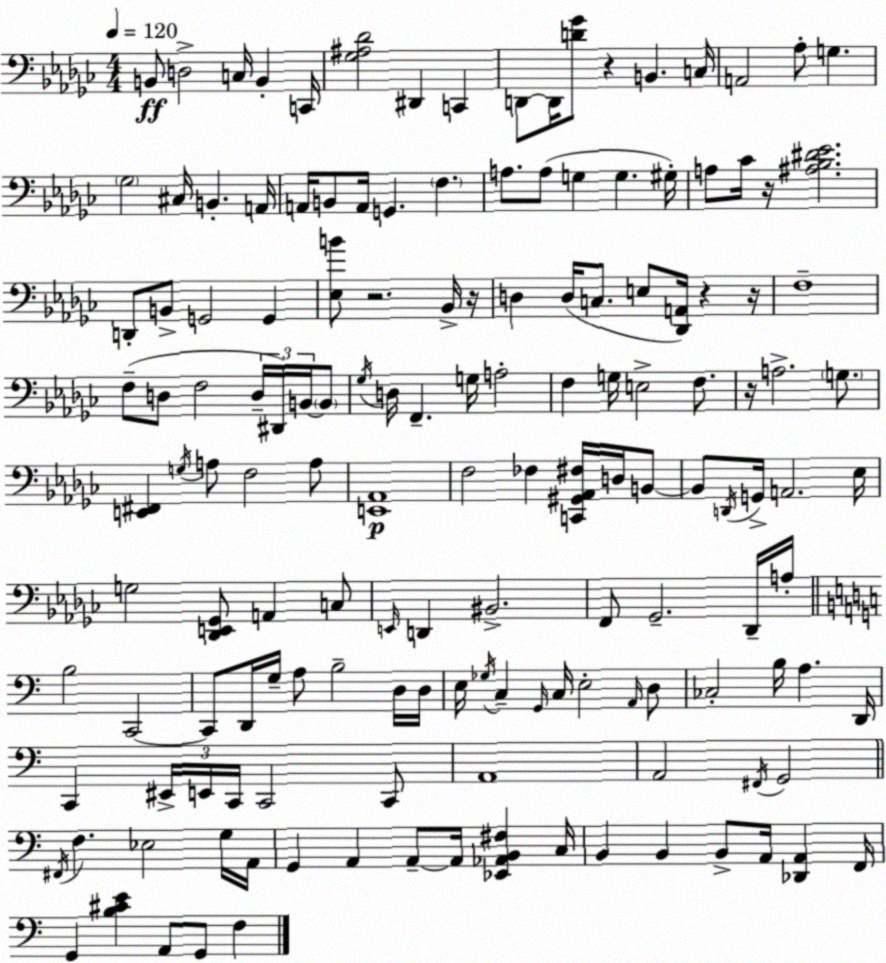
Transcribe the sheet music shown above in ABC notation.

X:1
T:
M:4/4
L:1/8
Q:1/4=120
K:Ebm clef=bass
!ff!=B,, !accent!=D,4 =C,/2 .=B,,2 =C,,/2 | [G,^A,D]4 ^D,,2 =C,,2 | =D,,- =D,,/2 [=DG] z2 =B,,3 =C,/2 | =A,,4 ._A, =G,3 |
G,4 ^C,/2 .=B,,3 =A,,/2 | =A,,/2 =B,, =A,,/2 =G,,3 F,3 | =A,3/2 (=A, =G,2 =G,3 .^G,/2) | =A, C/2 z/2 [^A,B,^DE]6 |
.=D,, !accent!=B,, =G,,4 =G,,2 | [E,=B] z6 !accent!_B,,/2 z/2 | =D,2 (=D,/2 =C,3/2 =E, [_D,,=A,,]/2) z2 z/2 | !tenuto!F,8 |
(!tenuto!F, =D, F,4 (3!tenuto!=D,/2 ^D,,/2) =B,,/2- =B,, | {/G,/2} =D,/2 !tenuto!F,,3 =G,/2 .=A,4 | F,2 =G,/2 !accent!=E,4 F,3/2 | z/2 !accent!=A,6 =G,3/2 |
[=E,,^F,,]2 {/=G,/2} =A, =F,4 =A, | !p![=E,,A,,]8 | F,4 _F,2 [=C,,^G,,A,,^F,]/2 =D,/2 =B,,- | =B,, {/=D,,/2} !accent!=G,,/2 =A,,6 E,/2 |
=G,4 [D,,=E,,_G,,] =A,,2 =C, | {=E,,/2} =D,,2 !accent!^B,,6 | F,, !tenuto!G,,6 !tenuto!D,,/2 .=A,/2 ||
K:C clef=bass
B,4 C,,4- | C,, D,,/2 !tenuto!G,/2 A, !tenuto!B,4 D,/2 D,/2 | E,/2 {/_G,/2} !tenuto!C,2 {=G,,/2} C,/2 .E,4 {A,,/2} D, | ._C,4 B,/2 A,3 D,,/2 |
C,,2 (3!accent!^E,,/2 =E,,/2 C,,/2 C,,4 C,, | A,,8 | A,,4 {/^F,,/2} G,,4 ||
K:Am clef=bass
{/^F,,/2} =F,3 _E,4 G,/2 A,,/2 | G,,2 A,,2 !tenuto!A,,- A,,/2 [_E,,_A,,B,,^F,]2 C,/2 | B,,2 B,,2 !accent!B,, A,,/2 [_D,,A,,]2 F,,/2 | G,,2 [B,^CE]2 A,, G,, F,2 |]